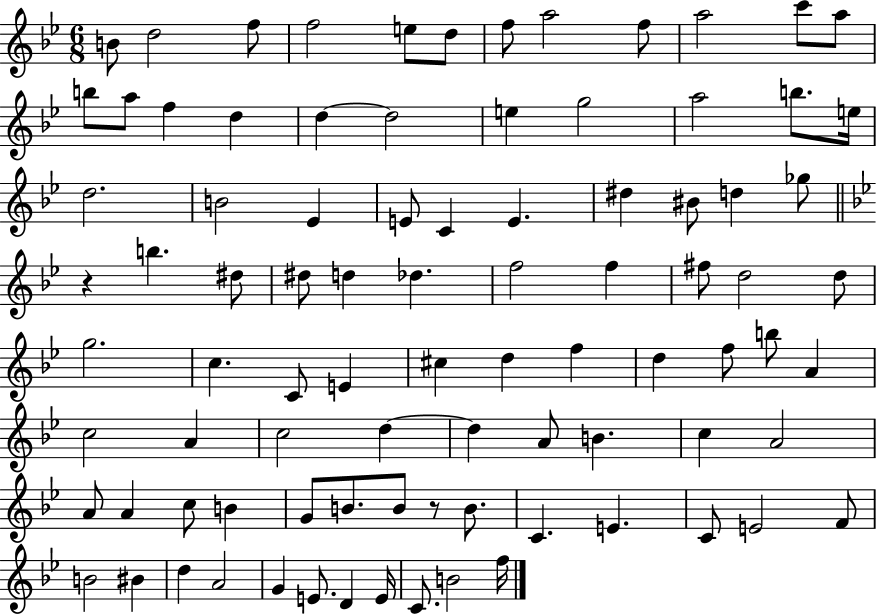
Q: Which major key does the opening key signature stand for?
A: Bb major